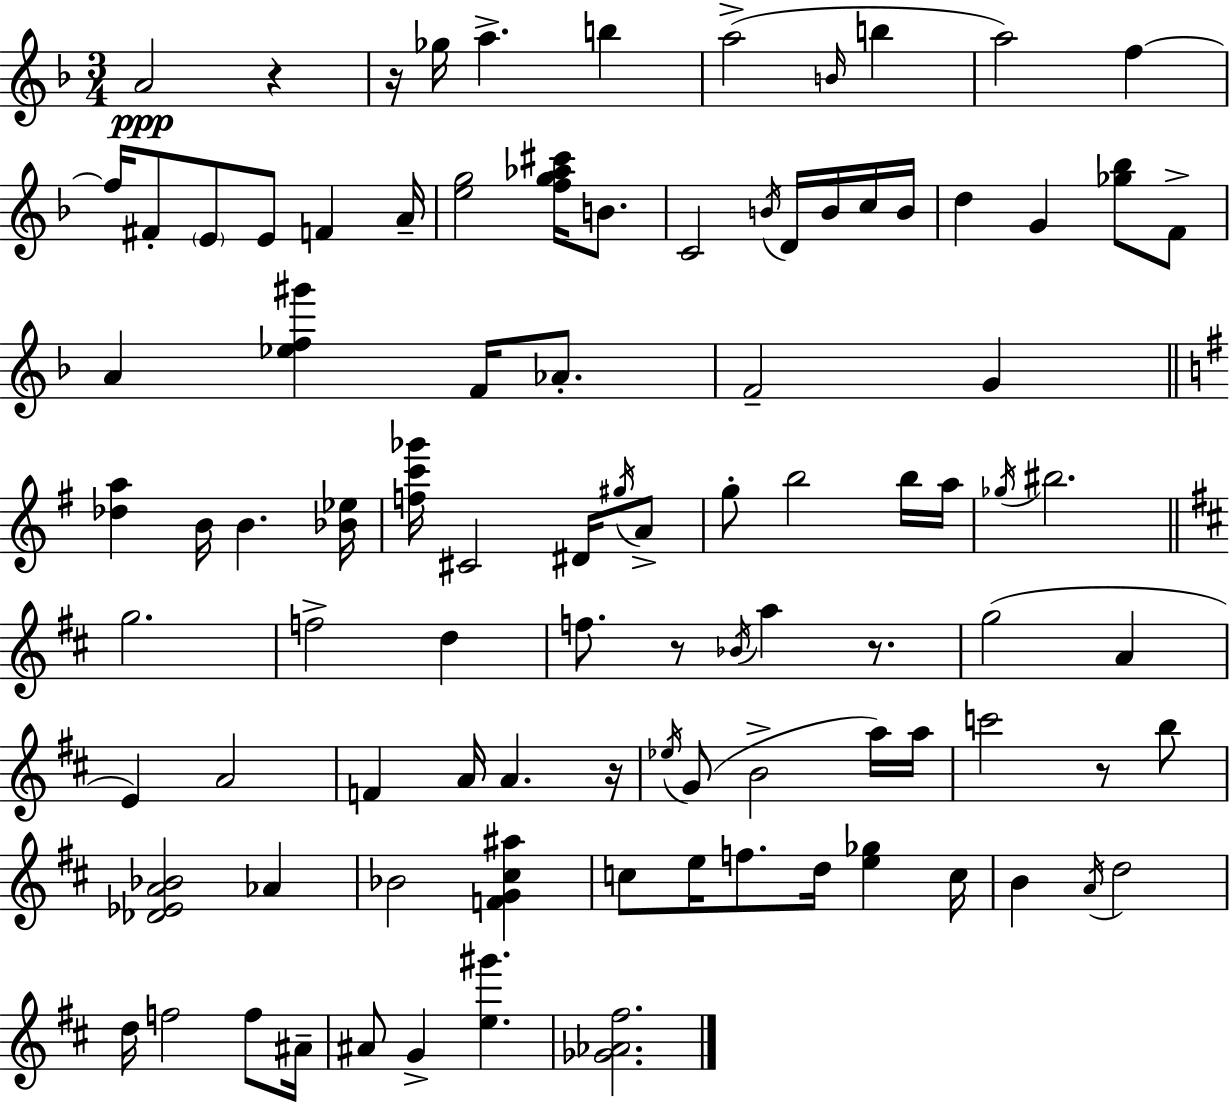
{
  \clef treble
  \numericTimeSignature
  \time 3/4
  \key d \minor
  a'2\ppp r4 | r16 ges''16 a''4.-> b''4 | a''2->( \grace { b'16 } b''4 | a''2) f''4~ | \break f''16 fis'8-. \parenthesize e'8 e'8 f'4 a'16-- | <e'' g''>2 <f'' g'' aes'' cis'''>16 b'8. | c'2 \acciaccatura { b'16 } d'16 b'16 c''16 b'16 | d''4 g'4 <ges'' bes''>8 f'8-> | \break a'4 <ees'' f'' gis'''>4 f'16 aes'8.-. | f'2-- g'4 | \bar "||" \break \key g \major <des'' a''>4 b'16 b'4. <bes' ees''>16 | <f'' c''' ges'''>16 cis'2 dis'16 \acciaccatura { gis''16 } a'8-> | g''8-. b''2 b''16 a''16 | \acciaccatura { ges''16 } bis''2. | \break \bar "||" \break \key d \major g''2. | f''2-> d''4 | f''8. r8 \acciaccatura { bes'16 } a''4 r8. | g''2( a'4 | \break e'4) a'2 | f'4 a'16 a'4. r16 | \acciaccatura { ees''16 }( g'8 b'2-> a''16) a''16 | c'''2 r8 b''8 | \break <des' ees' a' bes'>2 aes'4 | bes'2 <f' g' cis'' ais''>4 | c''8 e''16 f''8. d''16 <e'' ges''>4 c''16 | b'4 \acciaccatura { a'16 } d''2 | \break d''16 f''2 f''8 ais'16-- | ais'8 g'4-> <e'' gis'''>4. | <ges' aes' fis''>2. | \bar "|."
}